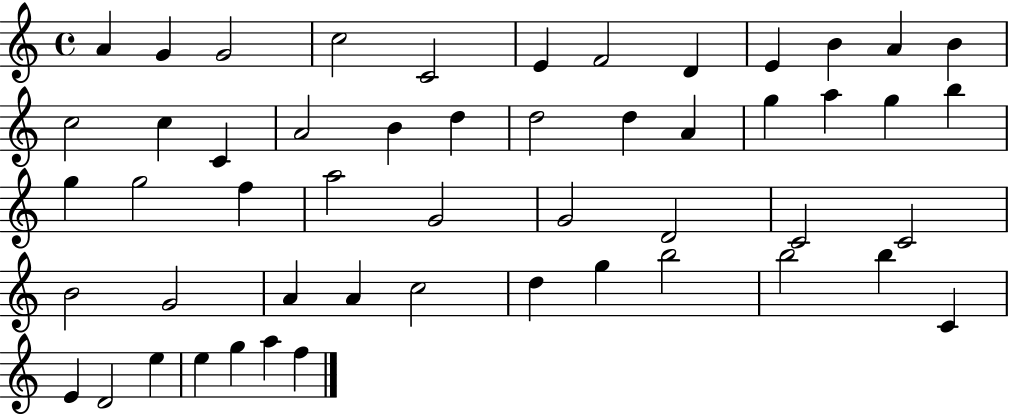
X:1
T:
M:C
L:1/8
K:C
A2 G2 G4 | c4 C4 | E2 F4 D2 | E2 B2 A2 B2 |
c4 c2 C2 | A4 B2 d2 | d4 d2 A2 | g2 a2 g2 b2 |
g2 g4 f2 | a4 G4 | G4 D4 | C4 C4 |
B4 G4 | A2 A2 c4 | d2 g2 b4 | b4 b2 C2 |
E2 D4 e2 | e2 g2 a2 f2 |]